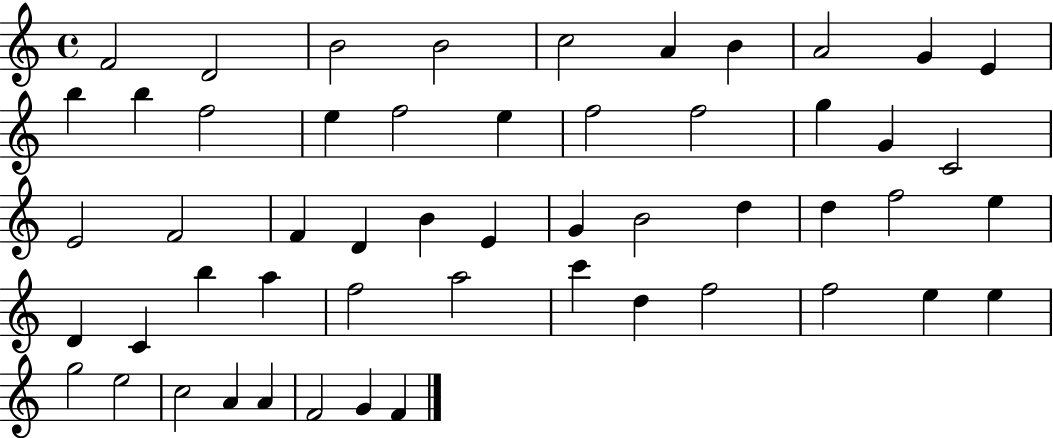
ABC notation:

X:1
T:
M:C
L:1/8
K:C
F4 D4 | B4 B4 | c4 A2 B2 | A4 G2 E2 |
b2 b2 f4 | e2 f4 e2 | f4 f4 | g2 G2 C4 |
E4 F4 | F2 D2 B2 E2 | G2 B4 d2 | d2 f4 e2 |
D2 C2 b2 a2 | f4 a4 | c'2 d2 f4 | f4 e2 e2 |
g4 e4 | c4 A2 A2 | F4 G2 F2 |]